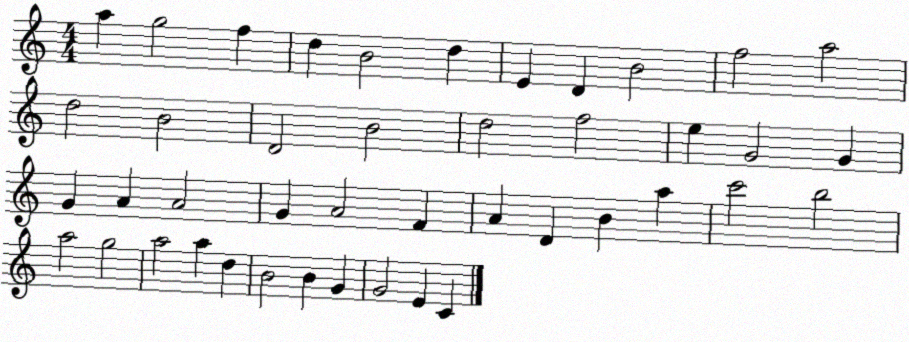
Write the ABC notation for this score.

X:1
T:
M:4/4
L:1/8
K:C
a2 g4 f2 | d2 B4 d2 | E2 D2 B4 | f4 a4 |
d4 B4 | D4 B4 | d4 f4 | e2 G4 G2 |
G2 A2 A4 | G2 A4 F2 | A2 D2 B2 a2 | c'4 b4 |
a4 g4 | a4 a2 d2 | B4 B2 G2 | G4 E2 C2 |]